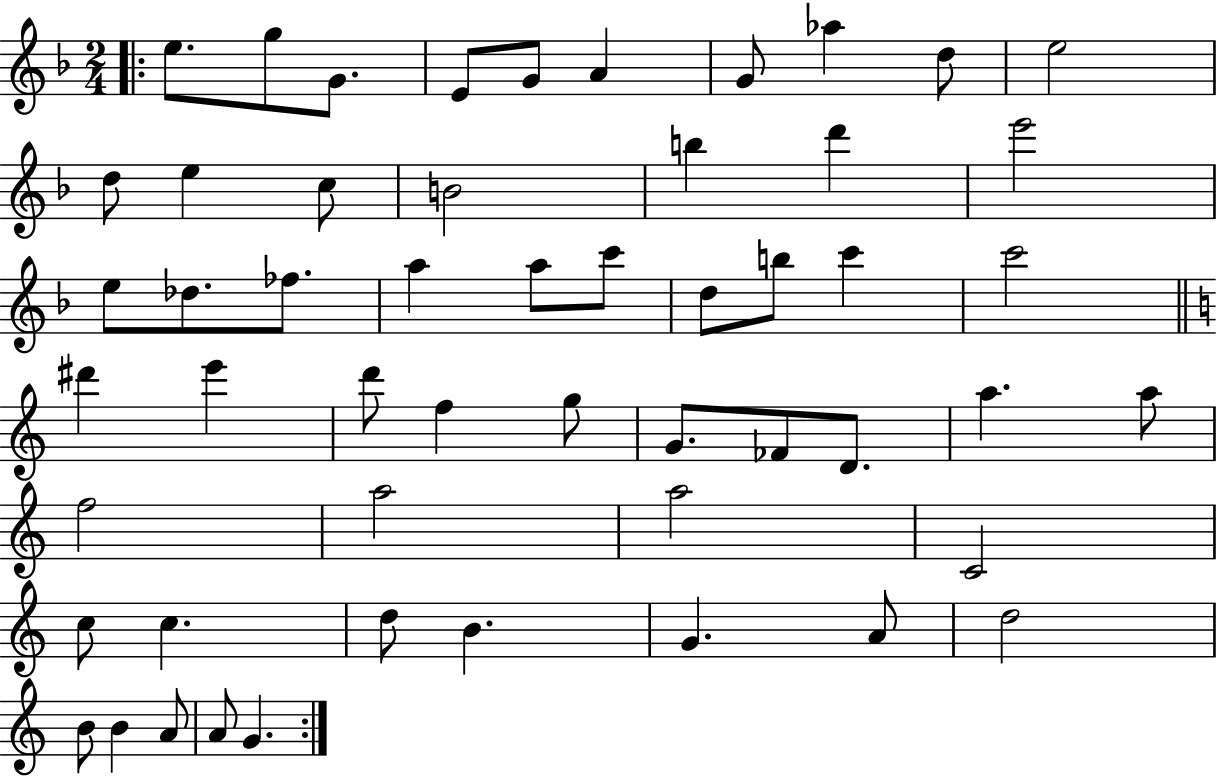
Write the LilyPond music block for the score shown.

{
  \clef treble
  \numericTimeSignature
  \time 2/4
  \key f \major
  \repeat volta 2 { \bar ".|:" e''8. g''8 g'8. | e'8 g'8 a'4 | g'8 aes''4 d''8 | e''2 | \break d''8 e''4 c''8 | b'2 | b''4 d'''4 | e'''2 | \break e''8 des''8. fes''8. | a''4 a''8 c'''8 | d''8 b''8 c'''4 | c'''2 | \break \bar "||" \break \key c \major dis'''4 e'''4 | d'''8 f''4 g''8 | g'8. fes'8 d'8. | a''4. a''8 | \break f''2 | a''2 | a''2 | c'2 | \break c''8 c''4. | d''8 b'4. | g'4. a'8 | d''2 | \break b'8 b'4 a'8 | a'8 g'4. | }
}